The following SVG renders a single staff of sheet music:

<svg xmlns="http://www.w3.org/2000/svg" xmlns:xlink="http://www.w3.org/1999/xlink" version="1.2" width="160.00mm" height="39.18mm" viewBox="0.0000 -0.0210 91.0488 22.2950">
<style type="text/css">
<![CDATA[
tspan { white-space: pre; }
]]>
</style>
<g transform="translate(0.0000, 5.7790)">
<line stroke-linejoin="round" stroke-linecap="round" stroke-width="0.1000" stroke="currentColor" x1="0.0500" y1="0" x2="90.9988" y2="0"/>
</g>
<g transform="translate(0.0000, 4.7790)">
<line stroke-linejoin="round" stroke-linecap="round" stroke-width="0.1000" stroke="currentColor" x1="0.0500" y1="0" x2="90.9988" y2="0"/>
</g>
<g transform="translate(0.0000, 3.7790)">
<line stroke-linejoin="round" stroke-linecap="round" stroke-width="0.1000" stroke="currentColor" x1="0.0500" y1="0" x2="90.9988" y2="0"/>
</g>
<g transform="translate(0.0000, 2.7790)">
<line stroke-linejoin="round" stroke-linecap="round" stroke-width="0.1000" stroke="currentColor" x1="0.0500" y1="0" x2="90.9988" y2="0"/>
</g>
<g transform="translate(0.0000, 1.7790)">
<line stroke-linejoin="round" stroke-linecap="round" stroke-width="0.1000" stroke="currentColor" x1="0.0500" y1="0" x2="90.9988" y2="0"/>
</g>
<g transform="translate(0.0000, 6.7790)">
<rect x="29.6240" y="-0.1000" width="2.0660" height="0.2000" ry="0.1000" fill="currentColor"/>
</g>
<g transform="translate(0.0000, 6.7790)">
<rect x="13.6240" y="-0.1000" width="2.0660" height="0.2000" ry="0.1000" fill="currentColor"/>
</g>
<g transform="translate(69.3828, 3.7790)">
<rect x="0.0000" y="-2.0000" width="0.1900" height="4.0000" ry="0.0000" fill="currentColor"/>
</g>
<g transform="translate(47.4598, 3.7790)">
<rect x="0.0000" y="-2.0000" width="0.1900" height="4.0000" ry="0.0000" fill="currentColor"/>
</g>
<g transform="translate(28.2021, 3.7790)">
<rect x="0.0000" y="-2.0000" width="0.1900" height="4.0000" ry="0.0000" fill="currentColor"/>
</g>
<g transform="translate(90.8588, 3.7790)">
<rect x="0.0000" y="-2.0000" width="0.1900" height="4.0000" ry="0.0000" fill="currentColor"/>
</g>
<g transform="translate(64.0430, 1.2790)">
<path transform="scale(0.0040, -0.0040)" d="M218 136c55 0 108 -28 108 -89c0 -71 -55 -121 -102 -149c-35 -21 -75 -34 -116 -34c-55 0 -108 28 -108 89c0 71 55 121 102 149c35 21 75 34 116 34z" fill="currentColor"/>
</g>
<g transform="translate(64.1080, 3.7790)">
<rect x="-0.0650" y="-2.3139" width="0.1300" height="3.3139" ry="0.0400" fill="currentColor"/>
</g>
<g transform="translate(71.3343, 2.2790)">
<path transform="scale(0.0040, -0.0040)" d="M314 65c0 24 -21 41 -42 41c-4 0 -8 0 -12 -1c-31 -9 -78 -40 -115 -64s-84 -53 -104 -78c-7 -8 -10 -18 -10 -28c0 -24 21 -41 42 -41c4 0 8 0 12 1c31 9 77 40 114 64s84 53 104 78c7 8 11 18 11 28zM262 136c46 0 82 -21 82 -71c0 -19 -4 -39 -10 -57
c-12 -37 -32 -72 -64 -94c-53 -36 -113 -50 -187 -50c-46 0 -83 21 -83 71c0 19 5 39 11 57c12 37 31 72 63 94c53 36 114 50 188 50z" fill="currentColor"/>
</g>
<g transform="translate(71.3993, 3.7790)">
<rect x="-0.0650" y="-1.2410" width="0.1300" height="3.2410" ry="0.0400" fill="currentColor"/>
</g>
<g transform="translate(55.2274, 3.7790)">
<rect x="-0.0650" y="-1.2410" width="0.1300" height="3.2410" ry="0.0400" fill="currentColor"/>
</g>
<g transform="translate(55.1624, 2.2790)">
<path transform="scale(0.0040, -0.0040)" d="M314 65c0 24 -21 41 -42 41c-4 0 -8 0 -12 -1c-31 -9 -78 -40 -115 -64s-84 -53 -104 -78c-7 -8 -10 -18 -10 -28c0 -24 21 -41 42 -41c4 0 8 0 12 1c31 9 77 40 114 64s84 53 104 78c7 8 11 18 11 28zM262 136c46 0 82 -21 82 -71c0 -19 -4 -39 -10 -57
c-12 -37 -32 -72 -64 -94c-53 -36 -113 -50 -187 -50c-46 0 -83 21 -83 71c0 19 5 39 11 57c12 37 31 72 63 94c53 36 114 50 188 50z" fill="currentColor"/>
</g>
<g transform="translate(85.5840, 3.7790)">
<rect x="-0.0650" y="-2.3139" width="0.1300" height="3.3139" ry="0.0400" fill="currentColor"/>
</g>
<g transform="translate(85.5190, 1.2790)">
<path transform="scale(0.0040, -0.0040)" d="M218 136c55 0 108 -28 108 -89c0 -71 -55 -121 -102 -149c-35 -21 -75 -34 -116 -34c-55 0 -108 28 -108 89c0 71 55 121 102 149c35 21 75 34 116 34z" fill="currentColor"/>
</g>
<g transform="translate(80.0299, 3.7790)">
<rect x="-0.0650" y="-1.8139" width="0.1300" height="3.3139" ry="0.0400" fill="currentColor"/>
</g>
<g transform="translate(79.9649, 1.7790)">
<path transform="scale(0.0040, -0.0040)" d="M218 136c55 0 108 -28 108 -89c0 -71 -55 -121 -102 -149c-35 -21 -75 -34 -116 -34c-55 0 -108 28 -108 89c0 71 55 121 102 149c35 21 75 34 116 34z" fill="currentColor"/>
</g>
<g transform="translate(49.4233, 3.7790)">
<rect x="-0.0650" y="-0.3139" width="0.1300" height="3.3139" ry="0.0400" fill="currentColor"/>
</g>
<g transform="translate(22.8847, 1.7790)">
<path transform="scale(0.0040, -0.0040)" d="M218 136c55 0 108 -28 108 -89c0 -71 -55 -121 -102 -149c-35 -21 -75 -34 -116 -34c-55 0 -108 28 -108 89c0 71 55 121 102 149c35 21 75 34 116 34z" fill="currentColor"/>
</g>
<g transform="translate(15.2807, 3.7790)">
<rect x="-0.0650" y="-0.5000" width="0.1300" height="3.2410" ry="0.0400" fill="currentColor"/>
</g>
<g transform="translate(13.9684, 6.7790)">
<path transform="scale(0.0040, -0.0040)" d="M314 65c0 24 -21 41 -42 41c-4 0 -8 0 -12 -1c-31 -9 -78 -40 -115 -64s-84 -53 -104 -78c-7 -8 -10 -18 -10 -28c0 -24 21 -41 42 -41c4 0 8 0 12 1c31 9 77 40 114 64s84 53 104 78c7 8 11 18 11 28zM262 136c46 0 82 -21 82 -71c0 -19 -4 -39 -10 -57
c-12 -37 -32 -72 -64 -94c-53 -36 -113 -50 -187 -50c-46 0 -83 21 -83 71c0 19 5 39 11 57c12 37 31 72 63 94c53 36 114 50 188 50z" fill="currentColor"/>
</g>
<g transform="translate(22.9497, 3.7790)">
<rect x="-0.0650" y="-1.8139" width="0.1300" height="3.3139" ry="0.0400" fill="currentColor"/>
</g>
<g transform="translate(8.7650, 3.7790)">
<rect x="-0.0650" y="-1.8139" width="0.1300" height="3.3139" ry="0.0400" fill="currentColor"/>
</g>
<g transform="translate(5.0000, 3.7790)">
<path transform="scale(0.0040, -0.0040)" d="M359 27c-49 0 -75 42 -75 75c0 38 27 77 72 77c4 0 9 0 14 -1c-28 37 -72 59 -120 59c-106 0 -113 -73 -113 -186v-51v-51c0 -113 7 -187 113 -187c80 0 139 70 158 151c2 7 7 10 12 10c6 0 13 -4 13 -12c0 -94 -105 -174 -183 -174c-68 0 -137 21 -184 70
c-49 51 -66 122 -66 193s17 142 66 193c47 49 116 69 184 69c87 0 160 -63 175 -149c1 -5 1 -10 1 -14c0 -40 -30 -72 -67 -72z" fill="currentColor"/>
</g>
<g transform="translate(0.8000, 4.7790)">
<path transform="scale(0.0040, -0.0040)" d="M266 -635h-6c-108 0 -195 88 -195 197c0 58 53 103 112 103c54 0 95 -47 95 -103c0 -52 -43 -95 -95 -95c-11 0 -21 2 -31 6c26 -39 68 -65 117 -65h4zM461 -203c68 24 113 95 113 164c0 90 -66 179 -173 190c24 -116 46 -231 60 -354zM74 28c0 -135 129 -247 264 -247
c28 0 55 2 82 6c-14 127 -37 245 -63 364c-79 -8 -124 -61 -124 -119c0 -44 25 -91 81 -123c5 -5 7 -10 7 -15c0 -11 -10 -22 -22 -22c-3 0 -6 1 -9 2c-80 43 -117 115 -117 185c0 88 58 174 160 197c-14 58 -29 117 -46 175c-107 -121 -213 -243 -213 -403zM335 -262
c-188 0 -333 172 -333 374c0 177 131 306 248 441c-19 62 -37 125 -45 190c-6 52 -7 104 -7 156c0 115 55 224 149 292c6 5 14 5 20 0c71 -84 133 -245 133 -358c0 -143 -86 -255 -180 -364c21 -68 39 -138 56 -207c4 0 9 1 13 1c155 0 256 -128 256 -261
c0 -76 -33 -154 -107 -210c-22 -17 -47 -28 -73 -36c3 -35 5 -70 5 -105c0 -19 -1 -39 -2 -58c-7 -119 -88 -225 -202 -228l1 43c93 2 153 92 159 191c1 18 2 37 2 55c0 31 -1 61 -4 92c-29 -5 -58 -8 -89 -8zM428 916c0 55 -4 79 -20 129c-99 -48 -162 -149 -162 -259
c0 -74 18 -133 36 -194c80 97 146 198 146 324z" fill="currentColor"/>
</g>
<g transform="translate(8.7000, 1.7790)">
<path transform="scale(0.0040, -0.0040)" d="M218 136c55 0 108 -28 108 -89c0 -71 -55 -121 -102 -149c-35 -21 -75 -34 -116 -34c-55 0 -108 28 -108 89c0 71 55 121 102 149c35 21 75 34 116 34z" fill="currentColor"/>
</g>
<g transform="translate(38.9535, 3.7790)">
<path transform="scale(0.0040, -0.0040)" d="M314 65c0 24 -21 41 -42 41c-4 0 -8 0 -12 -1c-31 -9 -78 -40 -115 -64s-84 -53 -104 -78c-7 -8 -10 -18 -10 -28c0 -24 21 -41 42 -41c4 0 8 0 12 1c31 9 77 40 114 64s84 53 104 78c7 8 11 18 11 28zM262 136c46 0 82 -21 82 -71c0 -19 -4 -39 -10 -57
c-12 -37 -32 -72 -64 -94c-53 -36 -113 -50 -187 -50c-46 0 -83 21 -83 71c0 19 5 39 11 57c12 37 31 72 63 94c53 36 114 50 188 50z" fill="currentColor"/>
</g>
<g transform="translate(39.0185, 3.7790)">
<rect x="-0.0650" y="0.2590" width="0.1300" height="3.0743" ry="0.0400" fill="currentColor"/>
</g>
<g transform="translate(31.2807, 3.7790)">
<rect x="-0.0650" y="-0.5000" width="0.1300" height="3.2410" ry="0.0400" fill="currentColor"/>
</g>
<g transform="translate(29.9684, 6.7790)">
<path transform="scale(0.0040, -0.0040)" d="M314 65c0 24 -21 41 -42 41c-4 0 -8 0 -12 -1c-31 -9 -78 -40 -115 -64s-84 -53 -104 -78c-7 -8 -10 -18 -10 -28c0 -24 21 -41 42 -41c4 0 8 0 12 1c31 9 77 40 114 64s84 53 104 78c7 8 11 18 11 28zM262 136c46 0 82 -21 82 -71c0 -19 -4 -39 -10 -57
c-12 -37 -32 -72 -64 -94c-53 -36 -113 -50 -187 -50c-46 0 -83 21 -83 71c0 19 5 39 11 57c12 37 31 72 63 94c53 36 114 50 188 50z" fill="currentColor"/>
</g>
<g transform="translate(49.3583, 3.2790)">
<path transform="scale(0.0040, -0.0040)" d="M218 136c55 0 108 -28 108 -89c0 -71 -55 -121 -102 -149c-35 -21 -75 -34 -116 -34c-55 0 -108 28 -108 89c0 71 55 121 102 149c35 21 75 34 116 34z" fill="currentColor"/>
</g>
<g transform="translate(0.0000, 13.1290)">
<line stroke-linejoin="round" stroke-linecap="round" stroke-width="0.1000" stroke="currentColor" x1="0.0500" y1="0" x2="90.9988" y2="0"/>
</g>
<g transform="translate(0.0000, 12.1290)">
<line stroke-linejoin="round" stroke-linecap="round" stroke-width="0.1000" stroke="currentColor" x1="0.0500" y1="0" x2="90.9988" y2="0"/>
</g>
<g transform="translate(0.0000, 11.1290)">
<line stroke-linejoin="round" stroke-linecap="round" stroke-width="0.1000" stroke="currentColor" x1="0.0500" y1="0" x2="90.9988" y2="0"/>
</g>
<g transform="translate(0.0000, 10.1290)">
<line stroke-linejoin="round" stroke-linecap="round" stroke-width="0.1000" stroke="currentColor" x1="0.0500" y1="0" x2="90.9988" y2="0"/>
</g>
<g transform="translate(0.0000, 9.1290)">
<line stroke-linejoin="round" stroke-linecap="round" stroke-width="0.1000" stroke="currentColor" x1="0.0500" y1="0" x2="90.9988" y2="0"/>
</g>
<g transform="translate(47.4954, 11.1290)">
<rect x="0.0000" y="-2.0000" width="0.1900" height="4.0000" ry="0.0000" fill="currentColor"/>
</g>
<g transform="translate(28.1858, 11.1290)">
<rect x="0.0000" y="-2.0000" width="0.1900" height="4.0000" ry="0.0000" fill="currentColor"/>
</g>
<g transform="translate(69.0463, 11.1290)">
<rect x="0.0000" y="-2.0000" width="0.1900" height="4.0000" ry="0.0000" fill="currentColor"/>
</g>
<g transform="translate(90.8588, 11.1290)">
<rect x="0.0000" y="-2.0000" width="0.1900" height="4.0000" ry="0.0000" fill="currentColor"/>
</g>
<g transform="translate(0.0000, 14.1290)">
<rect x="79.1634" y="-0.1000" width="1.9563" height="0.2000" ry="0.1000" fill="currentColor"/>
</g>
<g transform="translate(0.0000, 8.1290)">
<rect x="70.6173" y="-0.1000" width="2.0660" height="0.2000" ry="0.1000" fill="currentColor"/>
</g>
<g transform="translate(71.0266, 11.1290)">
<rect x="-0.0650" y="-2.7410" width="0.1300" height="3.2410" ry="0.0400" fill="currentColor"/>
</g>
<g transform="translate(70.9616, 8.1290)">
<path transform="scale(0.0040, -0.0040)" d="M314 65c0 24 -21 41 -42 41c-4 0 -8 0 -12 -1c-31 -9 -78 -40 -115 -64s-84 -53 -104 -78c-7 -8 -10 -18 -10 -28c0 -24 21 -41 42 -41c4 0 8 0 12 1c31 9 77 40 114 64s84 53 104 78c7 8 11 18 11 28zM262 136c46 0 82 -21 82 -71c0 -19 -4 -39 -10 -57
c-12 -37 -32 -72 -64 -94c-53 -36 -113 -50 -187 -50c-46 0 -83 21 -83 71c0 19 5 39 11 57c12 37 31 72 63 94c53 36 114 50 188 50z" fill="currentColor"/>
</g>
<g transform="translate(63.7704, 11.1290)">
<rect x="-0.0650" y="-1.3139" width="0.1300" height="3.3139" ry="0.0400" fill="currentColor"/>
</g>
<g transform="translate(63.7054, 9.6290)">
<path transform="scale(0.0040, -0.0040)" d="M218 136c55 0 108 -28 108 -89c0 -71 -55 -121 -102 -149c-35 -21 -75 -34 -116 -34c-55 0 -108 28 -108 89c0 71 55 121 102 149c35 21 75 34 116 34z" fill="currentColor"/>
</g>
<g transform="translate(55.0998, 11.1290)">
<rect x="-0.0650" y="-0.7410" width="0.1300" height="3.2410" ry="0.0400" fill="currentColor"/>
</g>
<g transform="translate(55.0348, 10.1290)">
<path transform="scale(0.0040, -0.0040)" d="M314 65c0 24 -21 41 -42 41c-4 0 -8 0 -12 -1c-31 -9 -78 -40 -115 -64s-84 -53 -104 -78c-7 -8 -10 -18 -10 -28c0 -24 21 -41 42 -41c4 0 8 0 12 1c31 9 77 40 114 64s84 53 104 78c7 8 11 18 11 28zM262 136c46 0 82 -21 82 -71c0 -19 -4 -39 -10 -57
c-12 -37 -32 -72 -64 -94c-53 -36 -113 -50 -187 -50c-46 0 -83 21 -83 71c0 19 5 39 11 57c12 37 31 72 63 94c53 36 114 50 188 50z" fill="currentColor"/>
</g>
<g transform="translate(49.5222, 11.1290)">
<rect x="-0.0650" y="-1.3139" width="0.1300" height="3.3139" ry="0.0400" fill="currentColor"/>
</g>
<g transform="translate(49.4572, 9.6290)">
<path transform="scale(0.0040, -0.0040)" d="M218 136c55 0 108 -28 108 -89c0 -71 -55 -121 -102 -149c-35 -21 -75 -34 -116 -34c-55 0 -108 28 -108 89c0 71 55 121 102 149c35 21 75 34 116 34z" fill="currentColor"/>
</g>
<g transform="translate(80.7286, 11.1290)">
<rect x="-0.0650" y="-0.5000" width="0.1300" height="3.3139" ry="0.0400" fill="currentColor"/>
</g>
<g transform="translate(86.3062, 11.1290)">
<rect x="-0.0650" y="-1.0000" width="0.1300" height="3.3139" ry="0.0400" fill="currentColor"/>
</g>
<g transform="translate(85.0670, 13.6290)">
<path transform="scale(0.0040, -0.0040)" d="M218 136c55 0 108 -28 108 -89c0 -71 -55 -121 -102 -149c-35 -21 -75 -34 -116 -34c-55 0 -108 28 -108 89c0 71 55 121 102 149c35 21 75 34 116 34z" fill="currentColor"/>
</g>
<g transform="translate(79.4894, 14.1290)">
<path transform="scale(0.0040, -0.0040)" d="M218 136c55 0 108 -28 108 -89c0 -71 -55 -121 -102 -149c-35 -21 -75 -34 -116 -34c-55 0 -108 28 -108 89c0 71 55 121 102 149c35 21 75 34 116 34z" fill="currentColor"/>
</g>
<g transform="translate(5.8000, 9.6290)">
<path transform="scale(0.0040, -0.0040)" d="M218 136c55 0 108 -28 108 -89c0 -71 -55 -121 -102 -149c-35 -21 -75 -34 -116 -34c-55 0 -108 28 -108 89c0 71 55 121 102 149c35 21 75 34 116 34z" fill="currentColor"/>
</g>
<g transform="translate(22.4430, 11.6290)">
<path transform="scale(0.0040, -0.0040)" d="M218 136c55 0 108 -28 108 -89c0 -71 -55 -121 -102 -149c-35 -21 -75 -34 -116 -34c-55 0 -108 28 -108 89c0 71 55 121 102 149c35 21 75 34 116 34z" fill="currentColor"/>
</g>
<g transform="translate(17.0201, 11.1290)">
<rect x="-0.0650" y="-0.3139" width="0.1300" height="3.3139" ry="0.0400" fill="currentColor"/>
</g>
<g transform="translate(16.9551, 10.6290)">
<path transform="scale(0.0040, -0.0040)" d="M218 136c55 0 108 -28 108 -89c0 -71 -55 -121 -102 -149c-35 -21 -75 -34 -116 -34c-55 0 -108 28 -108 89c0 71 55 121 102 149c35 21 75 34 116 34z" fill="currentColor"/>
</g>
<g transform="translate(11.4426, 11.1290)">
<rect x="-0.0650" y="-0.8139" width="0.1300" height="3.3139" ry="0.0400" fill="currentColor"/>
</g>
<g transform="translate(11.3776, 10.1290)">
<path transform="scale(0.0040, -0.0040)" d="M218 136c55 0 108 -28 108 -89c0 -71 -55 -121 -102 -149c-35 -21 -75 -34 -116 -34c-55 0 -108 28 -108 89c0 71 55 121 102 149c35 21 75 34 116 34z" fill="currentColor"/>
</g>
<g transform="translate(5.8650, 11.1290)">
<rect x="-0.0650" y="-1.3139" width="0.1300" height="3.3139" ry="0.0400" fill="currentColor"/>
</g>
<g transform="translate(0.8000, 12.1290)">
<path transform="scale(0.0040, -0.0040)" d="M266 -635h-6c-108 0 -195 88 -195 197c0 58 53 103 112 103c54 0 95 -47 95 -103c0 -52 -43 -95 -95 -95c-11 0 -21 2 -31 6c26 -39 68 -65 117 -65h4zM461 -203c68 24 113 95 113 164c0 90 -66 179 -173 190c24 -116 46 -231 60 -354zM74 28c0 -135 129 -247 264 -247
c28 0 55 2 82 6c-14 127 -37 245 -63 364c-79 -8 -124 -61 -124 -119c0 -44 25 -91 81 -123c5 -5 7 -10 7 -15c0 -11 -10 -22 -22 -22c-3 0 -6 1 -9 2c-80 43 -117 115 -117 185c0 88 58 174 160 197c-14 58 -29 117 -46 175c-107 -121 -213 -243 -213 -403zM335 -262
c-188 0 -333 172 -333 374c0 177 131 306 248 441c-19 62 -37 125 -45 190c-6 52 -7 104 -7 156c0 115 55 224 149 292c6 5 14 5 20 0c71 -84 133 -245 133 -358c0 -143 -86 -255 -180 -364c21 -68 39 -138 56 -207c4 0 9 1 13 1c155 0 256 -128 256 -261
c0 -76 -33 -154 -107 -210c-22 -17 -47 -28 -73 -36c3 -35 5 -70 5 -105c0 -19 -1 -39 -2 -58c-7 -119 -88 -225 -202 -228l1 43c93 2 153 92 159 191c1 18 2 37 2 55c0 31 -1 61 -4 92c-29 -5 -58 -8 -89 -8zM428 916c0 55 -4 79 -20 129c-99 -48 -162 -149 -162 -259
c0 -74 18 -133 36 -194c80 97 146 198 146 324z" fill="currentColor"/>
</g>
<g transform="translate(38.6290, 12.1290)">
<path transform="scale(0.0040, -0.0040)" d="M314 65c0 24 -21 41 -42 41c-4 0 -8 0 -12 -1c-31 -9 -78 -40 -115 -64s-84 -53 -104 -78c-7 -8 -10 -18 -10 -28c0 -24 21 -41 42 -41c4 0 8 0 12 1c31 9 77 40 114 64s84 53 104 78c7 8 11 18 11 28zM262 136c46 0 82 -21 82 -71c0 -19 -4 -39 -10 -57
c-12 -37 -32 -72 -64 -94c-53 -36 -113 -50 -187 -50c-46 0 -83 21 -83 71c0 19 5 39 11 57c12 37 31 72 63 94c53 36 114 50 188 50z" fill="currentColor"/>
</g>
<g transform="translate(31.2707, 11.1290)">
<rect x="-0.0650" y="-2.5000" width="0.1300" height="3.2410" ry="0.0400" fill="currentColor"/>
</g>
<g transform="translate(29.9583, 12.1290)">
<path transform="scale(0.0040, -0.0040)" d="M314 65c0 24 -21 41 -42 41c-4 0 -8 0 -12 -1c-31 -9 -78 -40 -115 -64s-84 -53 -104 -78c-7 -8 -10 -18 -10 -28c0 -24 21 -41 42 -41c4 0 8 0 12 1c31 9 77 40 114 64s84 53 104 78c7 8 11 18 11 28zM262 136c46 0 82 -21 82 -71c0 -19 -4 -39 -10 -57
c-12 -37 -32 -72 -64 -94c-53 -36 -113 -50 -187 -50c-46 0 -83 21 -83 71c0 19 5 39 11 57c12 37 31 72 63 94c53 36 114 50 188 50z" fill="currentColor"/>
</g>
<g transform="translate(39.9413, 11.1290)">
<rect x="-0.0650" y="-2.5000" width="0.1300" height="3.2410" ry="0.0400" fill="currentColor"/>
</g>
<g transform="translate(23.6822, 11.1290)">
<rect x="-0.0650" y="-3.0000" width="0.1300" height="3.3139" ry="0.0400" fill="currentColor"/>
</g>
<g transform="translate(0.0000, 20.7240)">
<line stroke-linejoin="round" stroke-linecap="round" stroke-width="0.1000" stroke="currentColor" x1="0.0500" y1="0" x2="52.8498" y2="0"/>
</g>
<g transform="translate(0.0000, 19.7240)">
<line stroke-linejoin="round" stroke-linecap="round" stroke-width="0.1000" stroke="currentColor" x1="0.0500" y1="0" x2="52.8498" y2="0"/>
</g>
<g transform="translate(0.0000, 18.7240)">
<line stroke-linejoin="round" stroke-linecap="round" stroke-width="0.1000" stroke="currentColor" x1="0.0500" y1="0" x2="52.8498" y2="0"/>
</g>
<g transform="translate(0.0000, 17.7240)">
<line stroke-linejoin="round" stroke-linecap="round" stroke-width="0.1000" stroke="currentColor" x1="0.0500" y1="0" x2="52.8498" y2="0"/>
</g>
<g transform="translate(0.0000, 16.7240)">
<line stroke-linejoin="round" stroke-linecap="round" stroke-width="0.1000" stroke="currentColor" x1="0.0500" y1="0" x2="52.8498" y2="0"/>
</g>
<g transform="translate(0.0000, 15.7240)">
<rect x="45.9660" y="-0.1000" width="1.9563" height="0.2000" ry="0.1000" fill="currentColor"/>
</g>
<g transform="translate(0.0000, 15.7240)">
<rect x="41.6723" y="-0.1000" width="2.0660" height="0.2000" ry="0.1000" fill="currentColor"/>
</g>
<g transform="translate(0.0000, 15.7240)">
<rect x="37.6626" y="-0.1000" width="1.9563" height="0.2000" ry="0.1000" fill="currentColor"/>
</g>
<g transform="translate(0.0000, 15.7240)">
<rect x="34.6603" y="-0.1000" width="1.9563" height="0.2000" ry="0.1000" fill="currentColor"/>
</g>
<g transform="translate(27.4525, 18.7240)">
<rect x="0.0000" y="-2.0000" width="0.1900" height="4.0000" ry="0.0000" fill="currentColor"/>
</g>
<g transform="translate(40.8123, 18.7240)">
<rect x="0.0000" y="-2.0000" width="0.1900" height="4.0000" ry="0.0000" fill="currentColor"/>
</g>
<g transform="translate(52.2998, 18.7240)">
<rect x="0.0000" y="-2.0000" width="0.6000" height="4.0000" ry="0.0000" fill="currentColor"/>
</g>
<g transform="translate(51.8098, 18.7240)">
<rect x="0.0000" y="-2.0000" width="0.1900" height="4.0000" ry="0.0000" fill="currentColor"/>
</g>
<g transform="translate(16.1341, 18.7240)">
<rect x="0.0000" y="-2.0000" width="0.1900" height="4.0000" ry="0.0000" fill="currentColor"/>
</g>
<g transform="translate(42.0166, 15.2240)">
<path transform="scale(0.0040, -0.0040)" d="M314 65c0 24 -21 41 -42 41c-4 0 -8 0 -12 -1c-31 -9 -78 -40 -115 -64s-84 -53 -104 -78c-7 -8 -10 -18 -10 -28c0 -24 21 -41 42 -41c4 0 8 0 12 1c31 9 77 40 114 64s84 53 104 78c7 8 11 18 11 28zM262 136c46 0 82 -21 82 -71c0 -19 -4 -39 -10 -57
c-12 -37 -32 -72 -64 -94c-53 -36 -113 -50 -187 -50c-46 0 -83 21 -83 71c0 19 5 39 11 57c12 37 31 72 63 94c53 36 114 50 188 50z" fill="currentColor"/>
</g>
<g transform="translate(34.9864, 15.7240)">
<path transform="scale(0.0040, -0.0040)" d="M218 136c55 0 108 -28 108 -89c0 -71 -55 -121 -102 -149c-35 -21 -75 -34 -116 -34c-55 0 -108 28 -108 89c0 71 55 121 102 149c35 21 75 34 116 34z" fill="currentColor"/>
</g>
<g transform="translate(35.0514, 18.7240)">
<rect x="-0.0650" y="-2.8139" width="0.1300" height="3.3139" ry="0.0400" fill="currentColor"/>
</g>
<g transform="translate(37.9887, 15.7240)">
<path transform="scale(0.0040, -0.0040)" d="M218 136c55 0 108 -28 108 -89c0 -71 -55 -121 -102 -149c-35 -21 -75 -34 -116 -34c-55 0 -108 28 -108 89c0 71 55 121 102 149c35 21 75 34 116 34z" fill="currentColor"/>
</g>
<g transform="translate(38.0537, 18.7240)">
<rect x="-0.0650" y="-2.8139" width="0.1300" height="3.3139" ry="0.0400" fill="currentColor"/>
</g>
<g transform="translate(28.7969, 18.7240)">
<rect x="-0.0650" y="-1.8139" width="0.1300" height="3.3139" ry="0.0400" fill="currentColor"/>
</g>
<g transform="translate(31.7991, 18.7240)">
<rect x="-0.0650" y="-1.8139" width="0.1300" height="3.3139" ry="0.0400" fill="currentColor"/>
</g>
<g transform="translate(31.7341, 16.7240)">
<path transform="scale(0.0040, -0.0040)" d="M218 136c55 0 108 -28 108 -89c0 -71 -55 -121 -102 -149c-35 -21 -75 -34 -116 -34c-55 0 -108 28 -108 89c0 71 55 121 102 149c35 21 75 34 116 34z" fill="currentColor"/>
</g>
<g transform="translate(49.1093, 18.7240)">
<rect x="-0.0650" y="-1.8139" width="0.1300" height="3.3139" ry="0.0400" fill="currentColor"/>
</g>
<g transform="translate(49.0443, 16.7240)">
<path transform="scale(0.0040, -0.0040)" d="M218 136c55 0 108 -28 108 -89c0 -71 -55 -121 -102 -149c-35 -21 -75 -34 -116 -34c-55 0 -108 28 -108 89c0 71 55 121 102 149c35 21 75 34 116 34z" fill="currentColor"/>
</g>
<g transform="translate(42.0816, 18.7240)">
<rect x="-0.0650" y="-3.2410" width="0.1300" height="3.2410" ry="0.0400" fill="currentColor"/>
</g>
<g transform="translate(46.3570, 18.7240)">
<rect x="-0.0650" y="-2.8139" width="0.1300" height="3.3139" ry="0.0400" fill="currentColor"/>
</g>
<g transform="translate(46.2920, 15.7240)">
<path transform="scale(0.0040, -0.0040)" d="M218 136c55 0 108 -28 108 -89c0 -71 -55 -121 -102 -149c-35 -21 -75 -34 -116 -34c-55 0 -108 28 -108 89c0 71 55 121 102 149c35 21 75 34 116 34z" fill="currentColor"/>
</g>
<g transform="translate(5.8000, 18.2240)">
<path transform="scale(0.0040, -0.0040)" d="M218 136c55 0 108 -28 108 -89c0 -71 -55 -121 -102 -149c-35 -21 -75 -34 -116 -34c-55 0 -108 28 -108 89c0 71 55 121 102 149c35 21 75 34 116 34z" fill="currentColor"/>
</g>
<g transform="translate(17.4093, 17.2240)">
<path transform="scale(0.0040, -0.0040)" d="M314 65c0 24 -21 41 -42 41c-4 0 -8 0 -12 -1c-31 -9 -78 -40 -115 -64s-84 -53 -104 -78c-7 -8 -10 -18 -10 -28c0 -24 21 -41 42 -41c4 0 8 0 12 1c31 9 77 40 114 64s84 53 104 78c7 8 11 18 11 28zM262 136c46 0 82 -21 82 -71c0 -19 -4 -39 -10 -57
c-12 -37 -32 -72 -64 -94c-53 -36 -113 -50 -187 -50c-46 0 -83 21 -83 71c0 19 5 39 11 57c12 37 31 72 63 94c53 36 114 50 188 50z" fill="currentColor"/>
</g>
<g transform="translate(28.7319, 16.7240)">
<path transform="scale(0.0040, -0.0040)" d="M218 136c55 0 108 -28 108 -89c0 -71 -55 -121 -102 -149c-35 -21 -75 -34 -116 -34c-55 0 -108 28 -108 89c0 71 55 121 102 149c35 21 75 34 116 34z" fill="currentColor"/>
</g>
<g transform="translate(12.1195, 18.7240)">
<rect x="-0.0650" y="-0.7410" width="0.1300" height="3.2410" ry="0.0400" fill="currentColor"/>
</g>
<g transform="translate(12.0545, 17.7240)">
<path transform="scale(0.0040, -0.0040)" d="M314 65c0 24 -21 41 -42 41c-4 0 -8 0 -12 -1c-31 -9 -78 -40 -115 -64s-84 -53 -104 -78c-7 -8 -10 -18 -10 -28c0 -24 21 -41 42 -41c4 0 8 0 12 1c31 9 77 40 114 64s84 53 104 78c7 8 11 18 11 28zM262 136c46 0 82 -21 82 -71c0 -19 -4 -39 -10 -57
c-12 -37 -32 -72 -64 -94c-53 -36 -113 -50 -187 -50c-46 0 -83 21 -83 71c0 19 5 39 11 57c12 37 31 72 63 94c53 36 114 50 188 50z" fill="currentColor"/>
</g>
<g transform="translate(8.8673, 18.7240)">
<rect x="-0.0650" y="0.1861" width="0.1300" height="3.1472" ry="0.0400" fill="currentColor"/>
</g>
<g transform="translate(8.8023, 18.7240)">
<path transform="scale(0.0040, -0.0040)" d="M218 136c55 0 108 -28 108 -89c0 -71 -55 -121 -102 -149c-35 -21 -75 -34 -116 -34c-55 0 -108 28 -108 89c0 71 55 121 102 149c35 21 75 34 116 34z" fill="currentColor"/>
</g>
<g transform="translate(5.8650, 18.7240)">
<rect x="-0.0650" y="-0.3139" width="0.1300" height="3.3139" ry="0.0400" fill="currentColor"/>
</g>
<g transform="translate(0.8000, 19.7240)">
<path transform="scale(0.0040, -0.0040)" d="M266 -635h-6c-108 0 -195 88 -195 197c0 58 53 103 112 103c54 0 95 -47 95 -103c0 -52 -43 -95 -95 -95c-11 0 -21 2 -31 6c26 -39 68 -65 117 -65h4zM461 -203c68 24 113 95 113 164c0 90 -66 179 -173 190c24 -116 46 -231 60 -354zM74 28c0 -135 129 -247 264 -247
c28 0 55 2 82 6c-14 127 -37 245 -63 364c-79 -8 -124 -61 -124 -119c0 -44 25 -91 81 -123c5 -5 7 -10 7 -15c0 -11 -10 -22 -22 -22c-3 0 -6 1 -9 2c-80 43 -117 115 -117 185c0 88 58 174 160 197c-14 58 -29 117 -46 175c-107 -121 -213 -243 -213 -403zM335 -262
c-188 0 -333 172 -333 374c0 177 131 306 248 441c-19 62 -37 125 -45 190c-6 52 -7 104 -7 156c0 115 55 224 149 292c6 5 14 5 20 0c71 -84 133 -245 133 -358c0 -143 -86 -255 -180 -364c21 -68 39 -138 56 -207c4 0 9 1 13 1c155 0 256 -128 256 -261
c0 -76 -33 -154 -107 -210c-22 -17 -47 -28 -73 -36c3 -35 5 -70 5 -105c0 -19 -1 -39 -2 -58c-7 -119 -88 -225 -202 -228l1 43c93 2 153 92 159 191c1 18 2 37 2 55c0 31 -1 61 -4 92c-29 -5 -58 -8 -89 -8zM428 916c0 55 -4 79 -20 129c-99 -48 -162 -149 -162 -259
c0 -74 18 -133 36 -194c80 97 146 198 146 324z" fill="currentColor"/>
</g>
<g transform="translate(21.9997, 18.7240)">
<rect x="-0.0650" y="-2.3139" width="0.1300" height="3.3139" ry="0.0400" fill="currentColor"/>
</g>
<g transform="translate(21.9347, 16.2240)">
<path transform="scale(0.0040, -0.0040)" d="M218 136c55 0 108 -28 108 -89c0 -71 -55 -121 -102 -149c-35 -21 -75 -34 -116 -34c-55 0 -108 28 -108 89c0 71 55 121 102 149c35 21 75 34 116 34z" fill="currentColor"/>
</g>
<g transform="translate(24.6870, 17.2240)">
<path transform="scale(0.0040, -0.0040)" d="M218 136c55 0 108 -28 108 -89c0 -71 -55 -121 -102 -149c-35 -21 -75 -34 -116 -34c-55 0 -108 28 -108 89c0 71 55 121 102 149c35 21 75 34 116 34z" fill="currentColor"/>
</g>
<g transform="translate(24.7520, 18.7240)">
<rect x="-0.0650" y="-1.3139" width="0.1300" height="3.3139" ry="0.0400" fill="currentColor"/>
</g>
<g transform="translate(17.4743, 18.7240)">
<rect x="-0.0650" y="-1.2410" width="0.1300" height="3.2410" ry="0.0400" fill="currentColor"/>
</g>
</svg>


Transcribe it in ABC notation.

X:1
T:
M:C
L:1/8
K:C
f2 C4 f2 | C4 B4 | c2 e4 g2 | e4 f2 g2 |
e2 d2 c2 A2 | G4 G4 | e2 d4 e2 | a4 C2 D2 |
c2 B2 d4 | e4 g2 e2 | f2 f2 a2 a2 | b4 a2 f2 |]